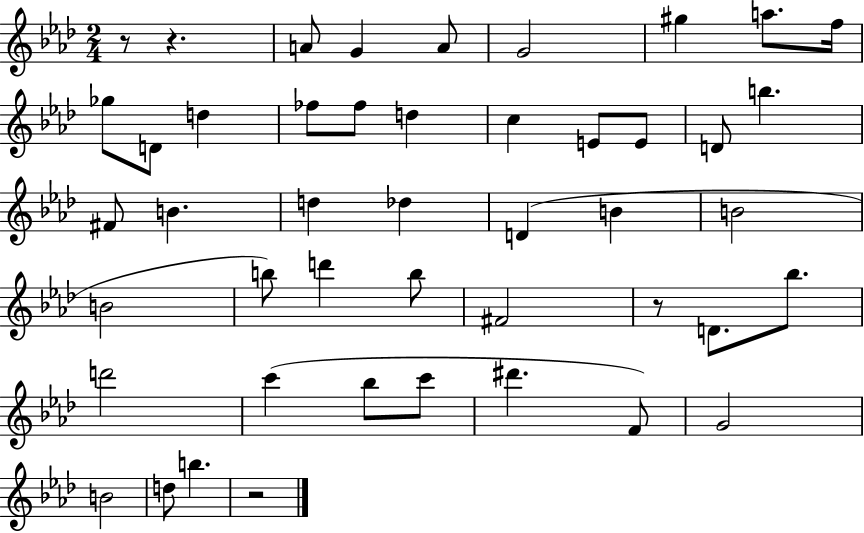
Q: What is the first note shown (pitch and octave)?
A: A4